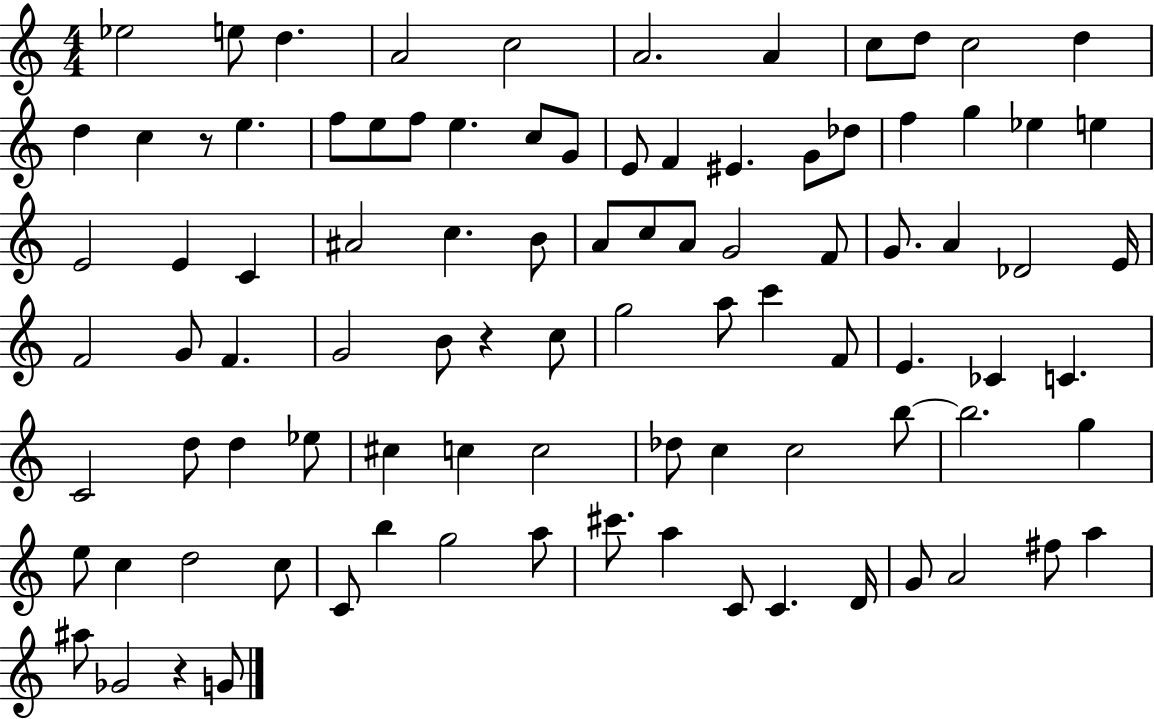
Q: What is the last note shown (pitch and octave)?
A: G4